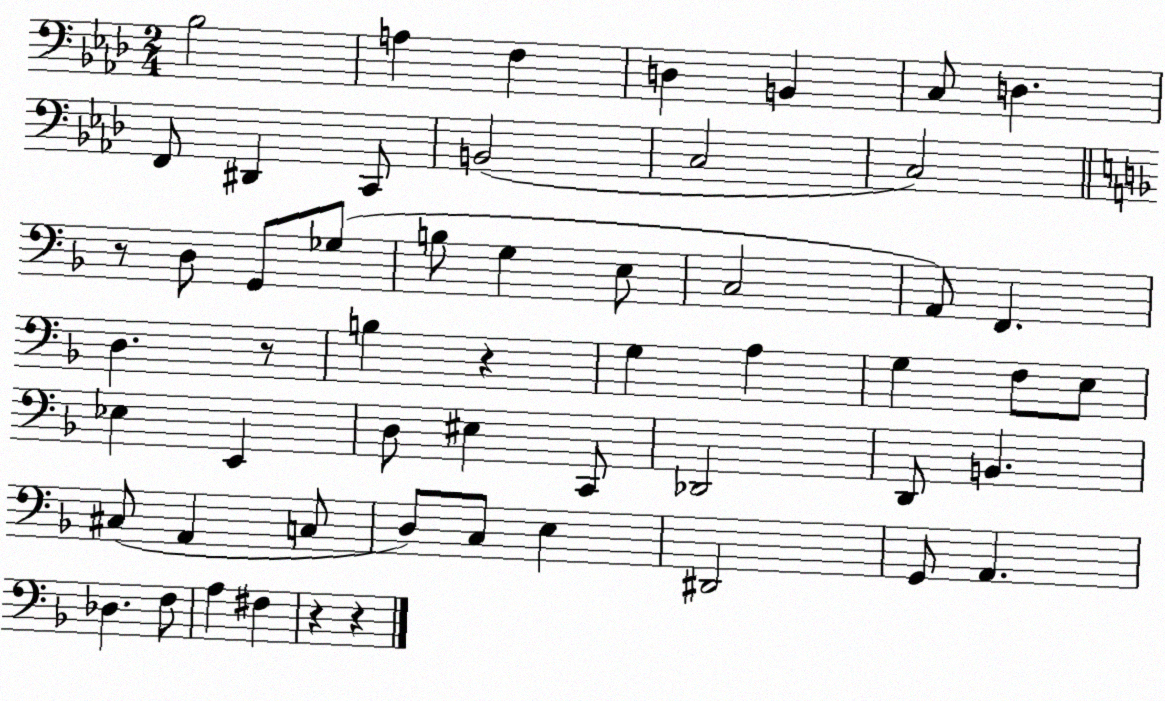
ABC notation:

X:1
T:
M:2/4
L:1/8
K:Ab clef=bass
B,4 | =A,2 F,2 | =D,2 =B,,2 | C, =D,3 |
F,, ^D,,2 C,, | (=B,,4 | C,4 | C,4) ||
K:Dm clef=bass
z D, G,, (_G, | =B, G,2 E, | C,4 | A,,) F,,3 |
D,3 z | =B,2 z2 | G,2 A,2 | G,2 F, E, |
_E,2 =E,,2 | D, ^E,2 C,, | _D,,4 | D,, =B,,3 |
(^C, A,,2 =C, | D,) C, E,2 | ^D,,4 | G,, A,,3 |
_D,3 F, | A,2 ^F,2 | z2 z2 |]